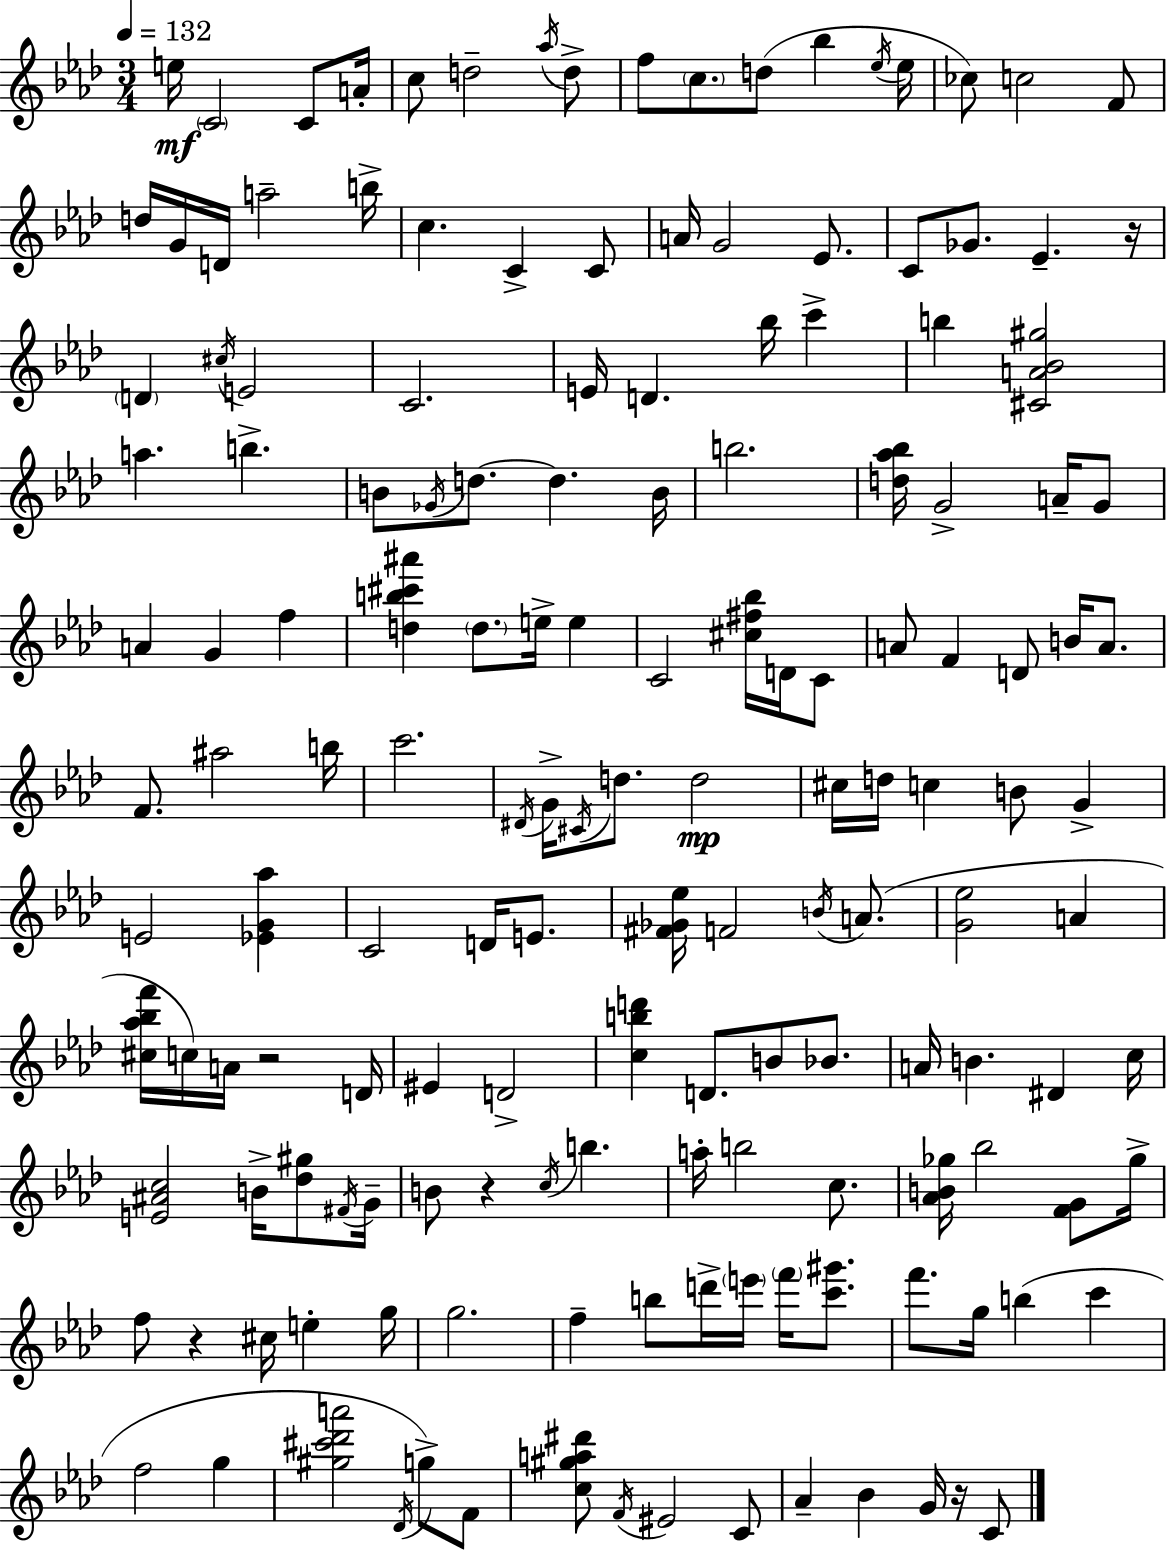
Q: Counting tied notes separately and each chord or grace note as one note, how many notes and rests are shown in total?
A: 157